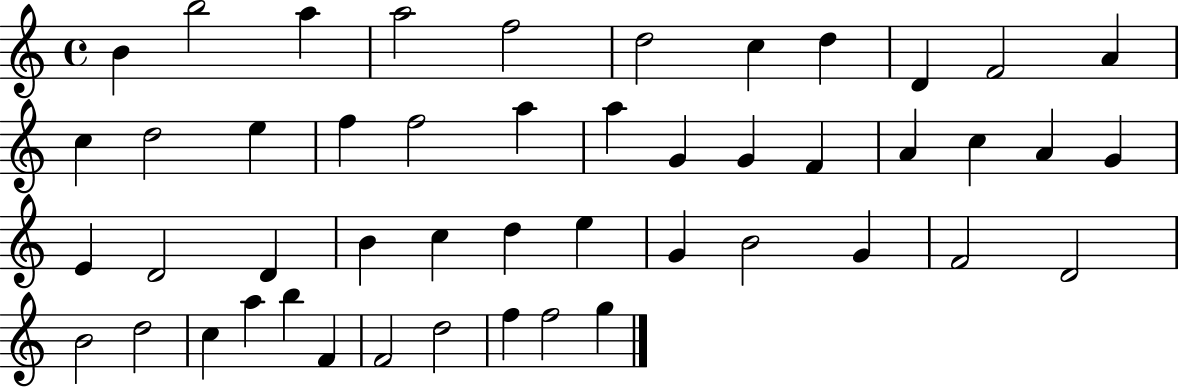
{
  \clef treble
  \time 4/4
  \defaultTimeSignature
  \key c \major
  b'4 b''2 a''4 | a''2 f''2 | d''2 c''4 d''4 | d'4 f'2 a'4 | \break c''4 d''2 e''4 | f''4 f''2 a''4 | a''4 g'4 g'4 f'4 | a'4 c''4 a'4 g'4 | \break e'4 d'2 d'4 | b'4 c''4 d''4 e''4 | g'4 b'2 g'4 | f'2 d'2 | \break b'2 d''2 | c''4 a''4 b''4 f'4 | f'2 d''2 | f''4 f''2 g''4 | \break \bar "|."
}